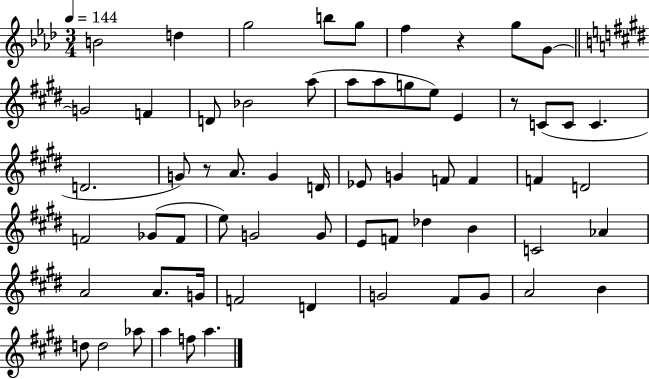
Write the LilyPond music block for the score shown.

{
  \clef treble
  \numericTimeSignature
  \time 3/4
  \key aes \major
  \tempo 4 = 144
  b'2 d''4 | g''2 b''8 g''8 | f''4 r4 g''8 g'8~ | \bar "||" \break \key e \major g'2 f'4 | d'8 bes'2 a''8( | a''8 a''8 g''8 e''8) e'4 | r8 c'8( c'8 c'4. | \break d'2. | g'8) r8 a'8. g'4 d'16 | ees'8 g'4 f'8 f'4 | f'4 d'2 | \break f'2 ges'8( f'8 | e''8) g'2 g'8 | e'8 f'8 des''4 b'4 | c'2 aes'4 | \break a'2 a'8. g'16 | f'2 d'4 | g'2 fis'8 g'8 | a'2 b'4 | \break d''8 d''2 aes''8 | a''4 f''8 a''4. | \bar "|."
}